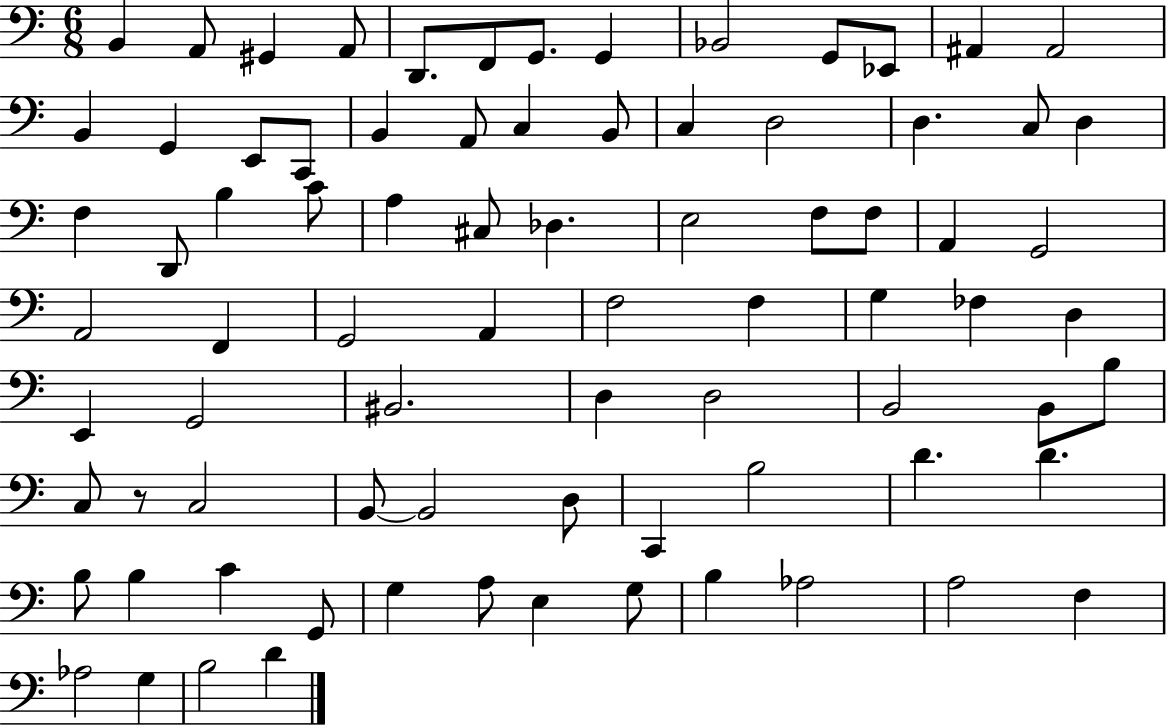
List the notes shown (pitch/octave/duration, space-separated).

B2/q A2/e G#2/q A2/e D2/e. F2/e G2/e. G2/q Bb2/h G2/e Eb2/e A#2/q A#2/h B2/q G2/q E2/e C2/e B2/q A2/e C3/q B2/e C3/q D3/h D3/q. C3/e D3/q F3/q D2/e B3/q C4/e A3/q C#3/e Db3/q. E3/h F3/e F3/e A2/q G2/h A2/h F2/q G2/h A2/q F3/h F3/q G3/q Fb3/q D3/q E2/q G2/h B#2/h. D3/q D3/h B2/h B2/e B3/e C3/e R/e C3/h B2/e B2/h D3/e C2/q B3/h D4/q. D4/q. B3/e B3/q C4/q G2/e G3/q A3/e E3/q G3/e B3/q Ab3/h A3/h F3/q Ab3/h G3/q B3/h D4/q